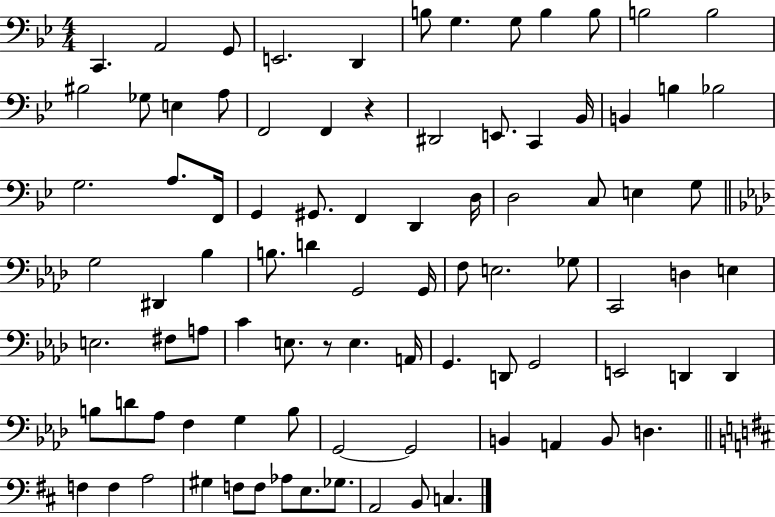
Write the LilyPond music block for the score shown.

{
  \clef bass
  \numericTimeSignature
  \time 4/4
  \key bes \major
  c,4. a,2 g,8 | e,2. d,4 | b8 g4. g8 b4 b8 | b2 b2 | \break bis2 ges8 e4 a8 | f,2 f,4 r4 | dis,2 e,8. c,4 bes,16 | b,4 b4 bes2 | \break g2. a8. f,16 | g,4 gis,8. f,4 d,4 d16 | d2 c8 e4 g8 | \bar "||" \break \key aes \major g2 dis,4 bes4 | b8. d'4 g,2 g,16 | f8 e2. ges8 | c,2 d4 e4 | \break e2. fis8 a8 | c'4 e8. r8 e4. a,16 | g,4. d,8 g,2 | e,2 d,4 d,4 | \break b8 d'8 aes8 f4 g4 b8 | g,2~ g,2 | b,4 a,4 b,8 d4. | \bar "||" \break \key b \minor f4 f4 a2 | gis4 f8 f8 aes8 e8. ges8. | a,2 b,8 c4. | \bar "|."
}